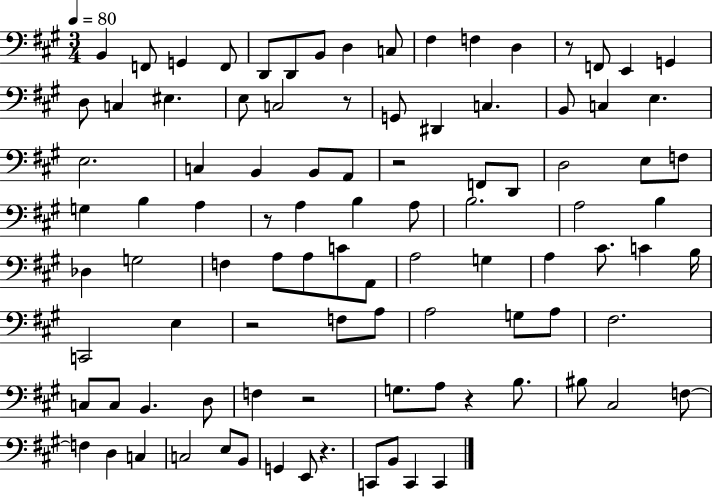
B2/q F2/e G2/q F2/e D2/e D2/e B2/e D3/q C3/e F#3/q F3/q D3/q R/e F2/e E2/q G2/q D3/e C3/q E#3/q. E3/e C3/h R/e G2/e D#2/q C3/q. B2/e C3/q E3/q. E3/h. C3/q B2/q B2/e A2/e R/h F2/e D2/e D3/h E3/e F3/e G3/q B3/q A3/q R/e A3/q B3/q A3/e B3/h. A3/h B3/q Db3/q G3/h F3/q A3/e A3/e C4/e A2/e A3/h G3/q A3/q C#4/e. C4/q B3/s C2/h E3/q R/h F3/e A3/e A3/h G3/e A3/e F#3/h. C3/e C3/e B2/q. D3/e F3/q R/h G3/e. A3/e R/q B3/e. B#3/e C#3/h F3/e F3/q D3/q C3/q C3/h E3/e B2/e G2/q E2/e R/q. C2/e B2/e C2/q C2/q